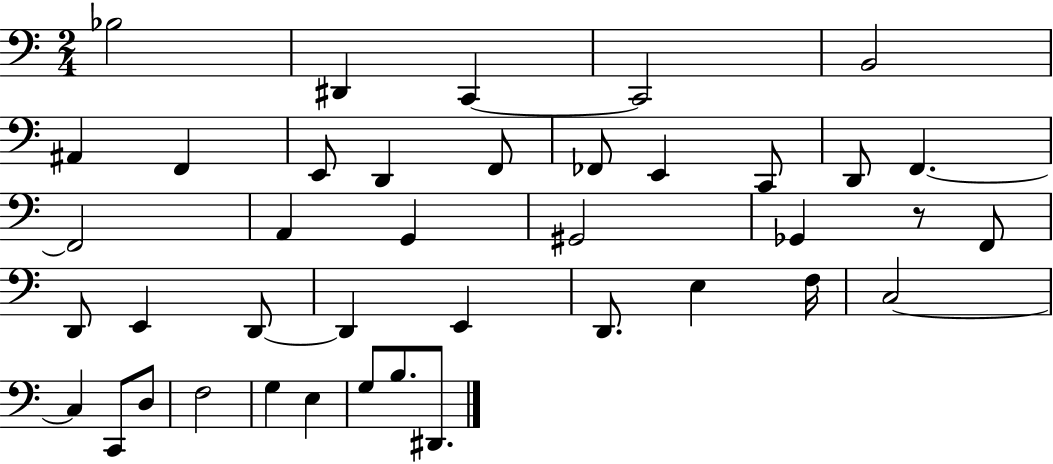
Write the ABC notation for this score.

X:1
T:
M:2/4
L:1/8
K:C clef=bass
_B,4 | ^D,,2 C,,2- | C,,4 | B,,4 |
^A,,2 F,,2 | E,, D,,2 F,, | _F,, E,,2 C,, | D,, F,,3- |
F,,4 | A,,2 G,,2 | ^G,,4 | _G,,2 z F,, |
D,, E,,2 D,,- | D,,2 E,,2 | D,,3/2 E,2 F,/2 | C,4- |
C,2 C,, D, | F,4 | G,2 E,2 | G, B,3/2 ^D,,3/2 |]